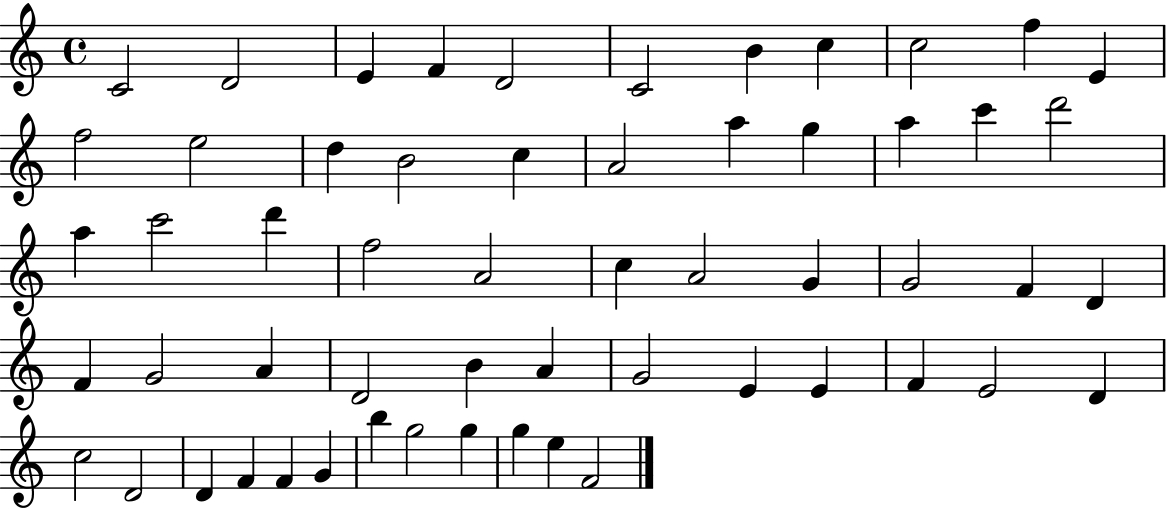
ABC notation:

X:1
T:
M:C
L:1/8
K:C
C4 D4 | E2 F2 D4 | C4 B2 c2 | c4 f2 E2 |
f4 e4 | d2 B4 c2 | A4 a2 g2 | a2 c'2 d'4 |
a2 c'4 d'2 | f4 A4 | c2 A4 G2 | G4 F2 D2 |
F2 G4 A2 | D4 B2 A2 | G4 E2 E2 | F2 E4 D2 |
c4 D4 | D2 F2 F2 G2 | b2 g4 g2 | g2 e2 F4 |]